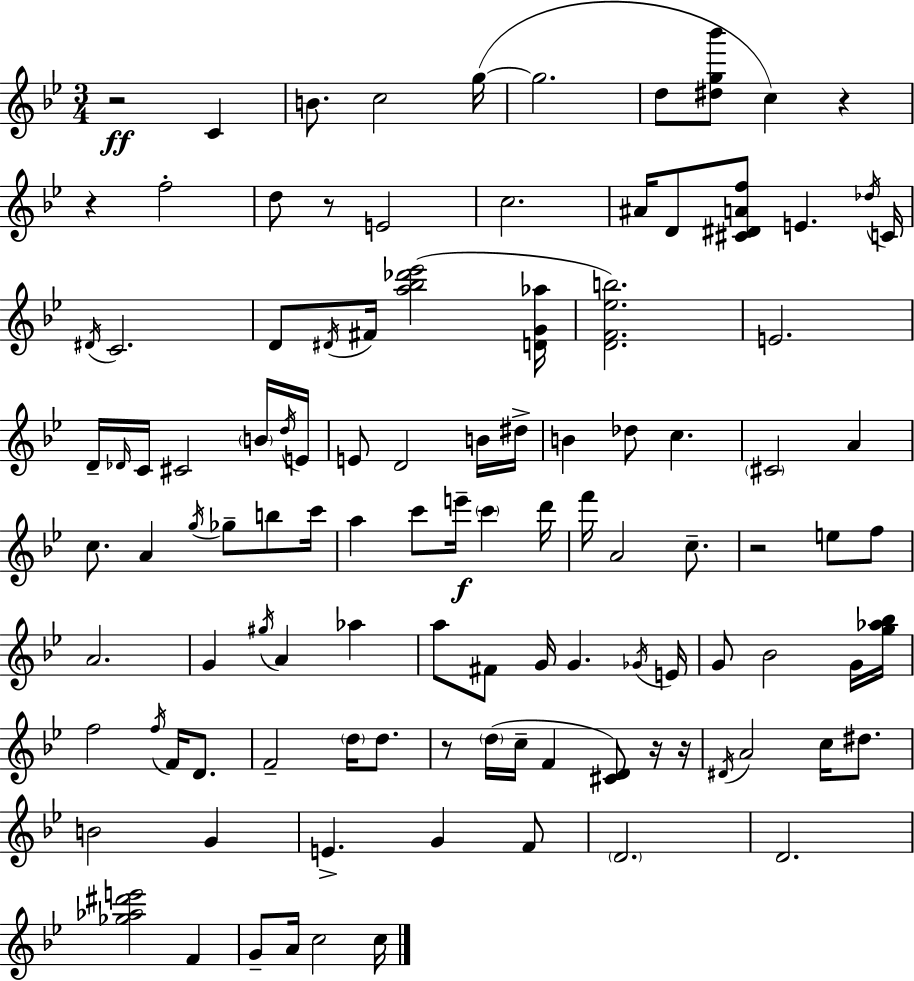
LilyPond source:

{
  \clef treble
  \numericTimeSignature
  \time 3/4
  \key g \minor
  r2\ff c'4 | b'8. c''2 g''16~( | g''2. | d''8 <dis'' g'' bes'''>8 c''4) r4 | \break r4 f''2-. | d''8 r8 e'2 | c''2. | ais'16 d'8 <cis' dis' a' f''>8 e'4. \acciaccatura { des''16 } c'16 | \break \acciaccatura { dis'16 } c'2. | d'8 \acciaccatura { dis'16 } fis'16 <a'' bes'' des''' ees'''>2( <d' g' aes''>16 | <d' f' ees'' b''>2.) | e'2. | \break d'16-- \grace { des'16 } c'16 cis'2 \parenthesize b'16 \acciaccatura { d''16 } e'16 | e'8 d'2 b'16 dis''16-> | b'4 des''8 c''4. | \parenthesize cis'2 a'4 | \break c''8. a'4 \acciaccatura { g''16 } ges''8-- b''8 c'''16 | a''4 c'''8 e'''16--\f \parenthesize c'''4 d'''16 | f'''16 a'2 c''8.-- | r2 e''8 f''8 | \break a'2. | g'4 \acciaccatura { gis''16 } a'4 aes''4 | a''8 fis'8 g'16 g'4. \acciaccatura { ges'16 } e'16 | g'8 bes'2 g'16 <g'' aes'' bes''>16 | \break f''2 \acciaccatura { f''16 } f'16 d'8. | f'2-- \parenthesize d''16 d''8. | r8 \parenthesize d''16( c''16-- f'4 <cis' d'>8) r16 r16 | \acciaccatura { dis'16 } a'2 c''16 dis''8. | \break b'2 g'4 | e'4.-> g'4 f'8 | \parenthesize d'2. | d'2. | \break <ges'' aes'' dis''' e'''>2 f'4 | g'8-- a'16 c''2 c''16 | \bar "|."
}